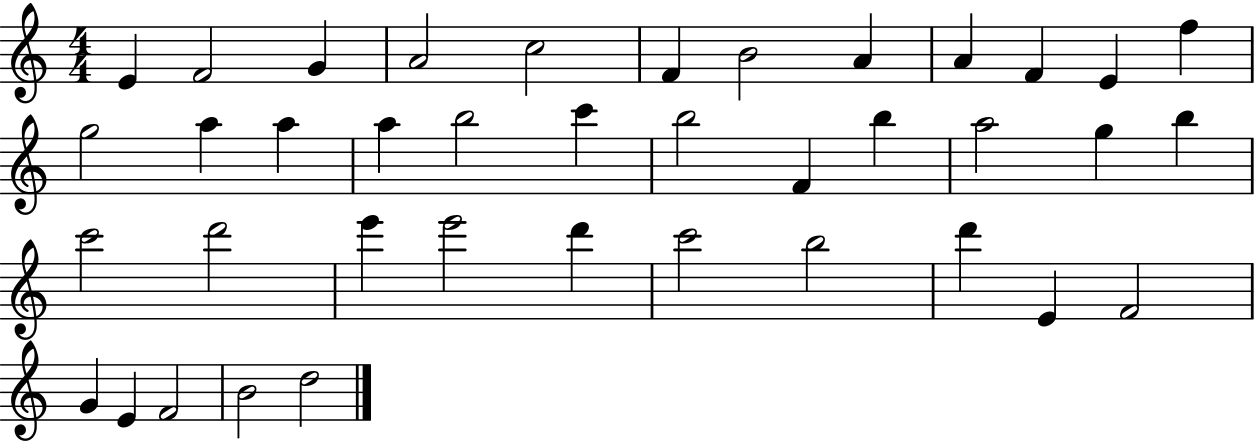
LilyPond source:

{
  \clef treble
  \numericTimeSignature
  \time 4/4
  \key c \major
  e'4 f'2 g'4 | a'2 c''2 | f'4 b'2 a'4 | a'4 f'4 e'4 f''4 | \break g''2 a''4 a''4 | a''4 b''2 c'''4 | b''2 f'4 b''4 | a''2 g''4 b''4 | \break c'''2 d'''2 | e'''4 e'''2 d'''4 | c'''2 b''2 | d'''4 e'4 f'2 | \break g'4 e'4 f'2 | b'2 d''2 | \bar "|."
}